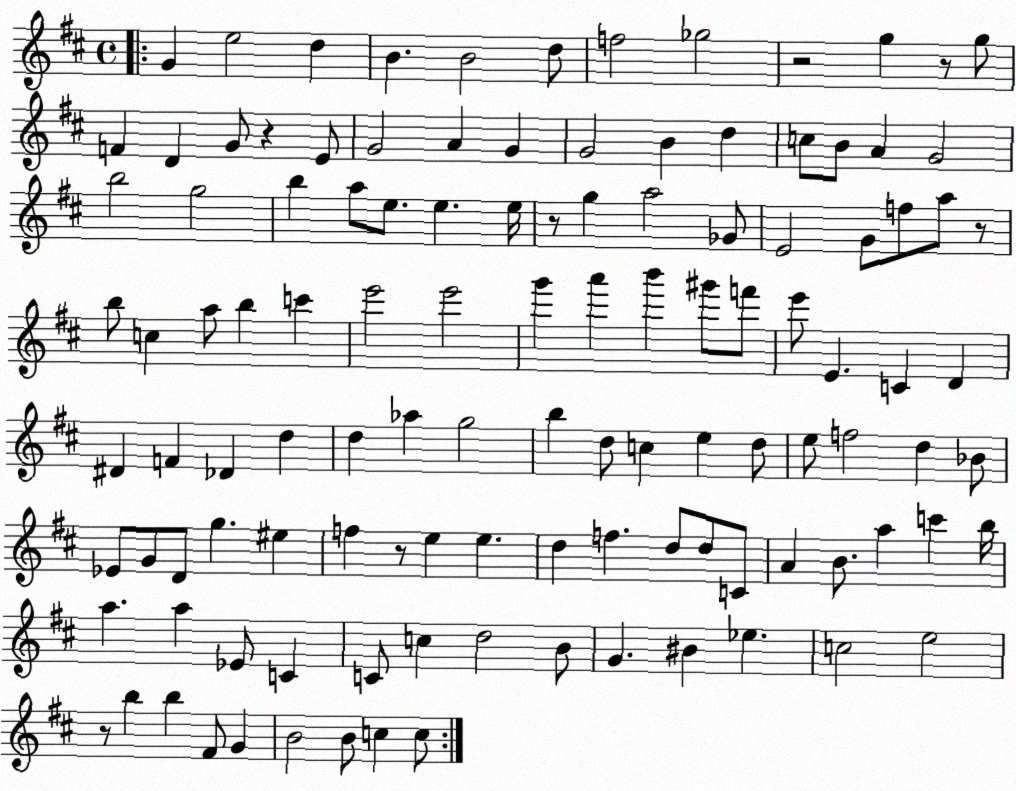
X:1
T:
M:C
L:1/8
K:D
|: G2 e4 d2 | B3 B4 d | =f4 _g4 | z4 g2 z g |
=F2 D2 G z2 E | G4 A2 G2 | G4 B2 d2 | =c B A2 G4 |
b4 g4 | b2 a e3/2 e3 e/2 | z g2 a4 _G | E4 G =f a z |
b =c2 a b2 =c'2 | e'4 e'4 | g'2 a'2 b'2 ^g' =f' | e' E3 =C2 D2 |
^D2 =F2 _D2 =d2 | d2 _a2 g4 | b2 d =c2 e2 d | e =f4 d2 _B |
_E G D g3 ^e2 | =f2 z e2 e3 | d2 =f3 d d =C | A2 B3/2 a2 =c'2 b/2 |
a3 a2 _E =C2 | =C =c2 d4 B | G3 ^B2 _e3 | =c4 e4 |
z b2 b2 F G2 | B4 B =c2 =c :|